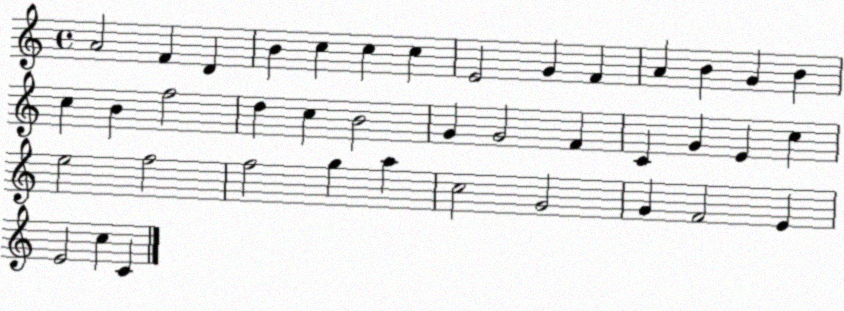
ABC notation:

X:1
T:
M:C
L:1/8
K:C
A4 F2 D2 | B2 c2 c2 c2 | E4 G2 F2 | A2 B2 G2 B2 |
c2 B2 f4 | d2 c2 B4 | G2 G4 F2 | C2 G2 E2 c2 |
e4 f4 | f4 g2 a2 | c4 G4 | G2 F4 E2 |
E4 c2 C2 |]